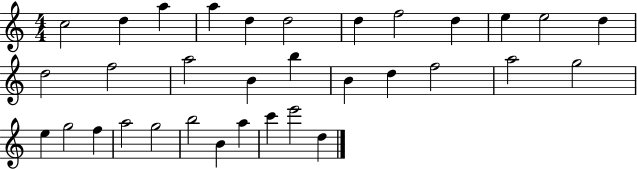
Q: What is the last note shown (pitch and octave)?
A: D5